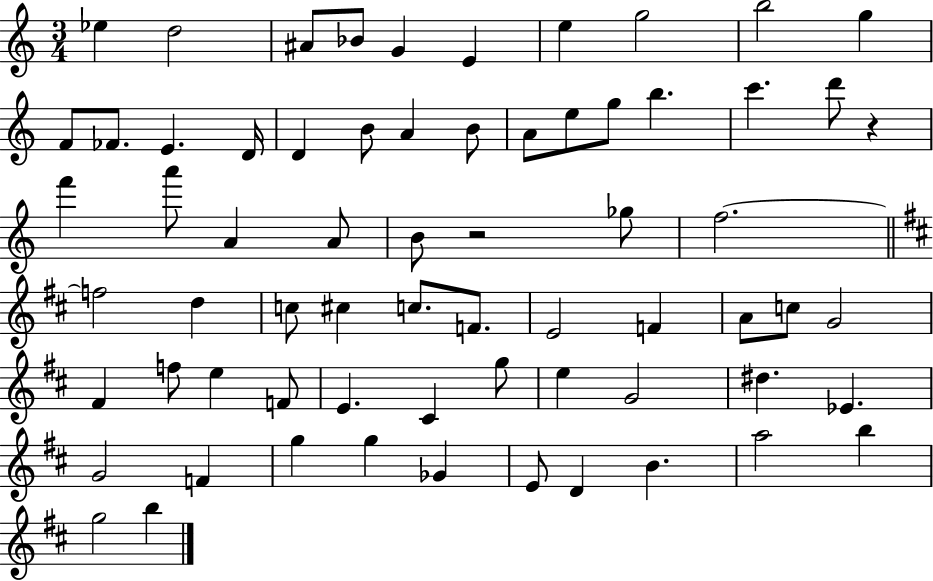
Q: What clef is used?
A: treble